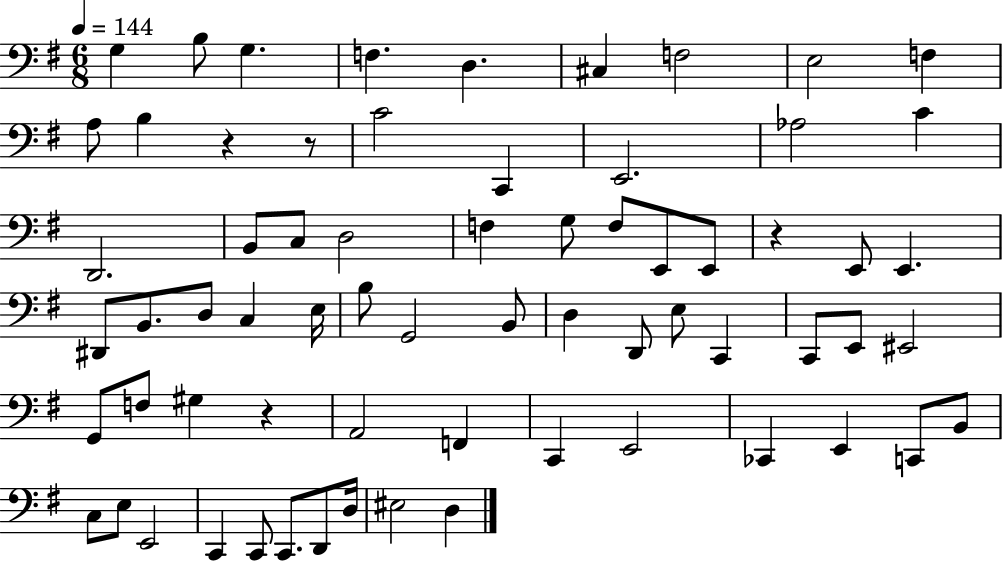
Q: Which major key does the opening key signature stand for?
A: G major